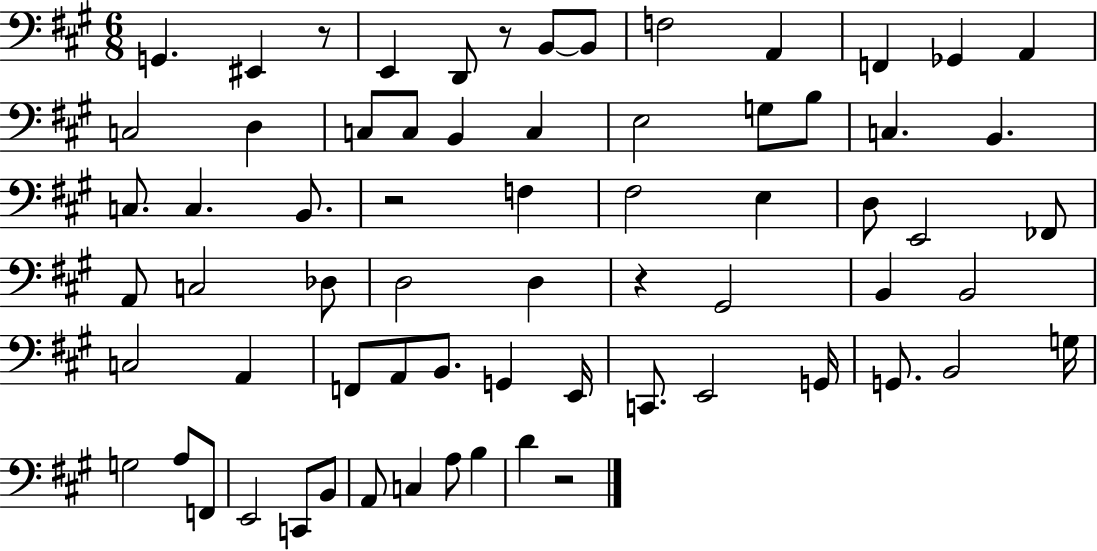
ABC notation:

X:1
T:
M:6/8
L:1/8
K:A clef=bass
=G,,3 ^E,,2 z | E,,2 D,, z B,,- B,, | =F,4 A,,2 | =F,,2 _G,,2 A,,2 |
=C,4 D,2 | =C, =C, B,,2 =C,2 | E,4 =G, B, | =C,3 B,,3 |
=C,3/2 =C,3 B,,3/2 | z4 =F,2 | F,4 E,2 | D, E,,4 _F,, |
A,, =C,4 _D, | D,4 D,2 | z2 G,,4 | B,,2 B,,4 |
=C,4 A,,2 | =F,, A,, B,,3/2 =G,,2 E,,/2 | =C,,3/2 E,,4 =G,,/2 | =G,,3/2 B,,4 =G,/2 |
=G,4 A, =F,, | E,,4 =C,, B,, | A,, =C,2 A, B,2 | D2 z4 |]